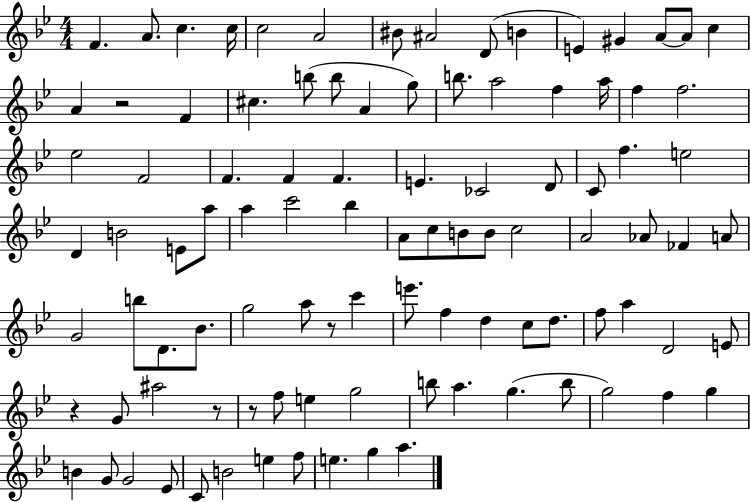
{
  \clef treble
  \numericTimeSignature
  \time 4/4
  \key bes \major
  f'4. a'8. c''4. c''16 | c''2 a'2 | bis'8 ais'2 d'8( b'4 | e'4) gis'4 a'8~ a'8 c''4 | \break a'4 r2 f'4 | cis''4. b''8( b''8 a'4 g''8) | b''8. a''2 f''4 a''16 | f''4 f''2. | \break ees''2 f'2 | f'4. f'4 f'4. | e'4. ces'2 d'8 | c'8 f''4. e''2 | \break d'4 b'2 e'8 a''8 | a''4 c'''2 bes''4 | a'8 c''8 b'8 b'8 c''2 | a'2 aes'8 fes'4 a'8 | \break g'2 b''8 d'8. bes'8. | g''2 a''8 r8 c'''4 | e'''8. f''4 d''4 c''8 d''8. | f''8 a''4 d'2 e'8 | \break r4 g'8 ais''2 r8 | r8 f''8 e''4 g''2 | b''8 a''4. g''4.( b''8 | g''2) f''4 g''4 | \break b'4 g'8 g'2 ees'8 | c'8 b'2 e''4 f''8 | e''4. g''4 a''4. | \bar "|."
}